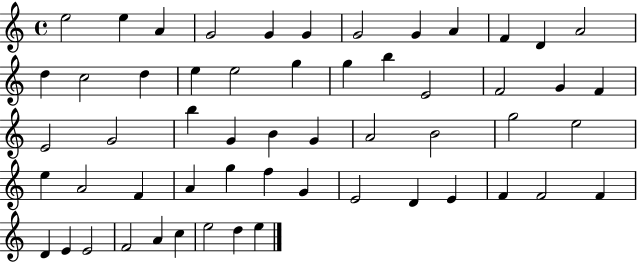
{
  \clef treble
  \time 4/4
  \defaultTimeSignature
  \key c \major
  e''2 e''4 a'4 | g'2 g'4 g'4 | g'2 g'4 a'4 | f'4 d'4 a'2 | \break d''4 c''2 d''4 | e''4 e''2 g''4 | g''4 b''4 e'2 | f'2 g'4 f'4 | \break e'2 g'2 | b''4 g'4 b'4 g'4 | a'2 b'2 | g''2 e''2 | \break e''4 a'2 f'4 | a'4 g''4 f''4 g'4 | e'2 d'4 e'4 | f'4 f'2 f'4 | \break d'4 e'4 e'2 | f'2 a'4 c''4 | e''2 d''4 e''4 | \bar "|."
}